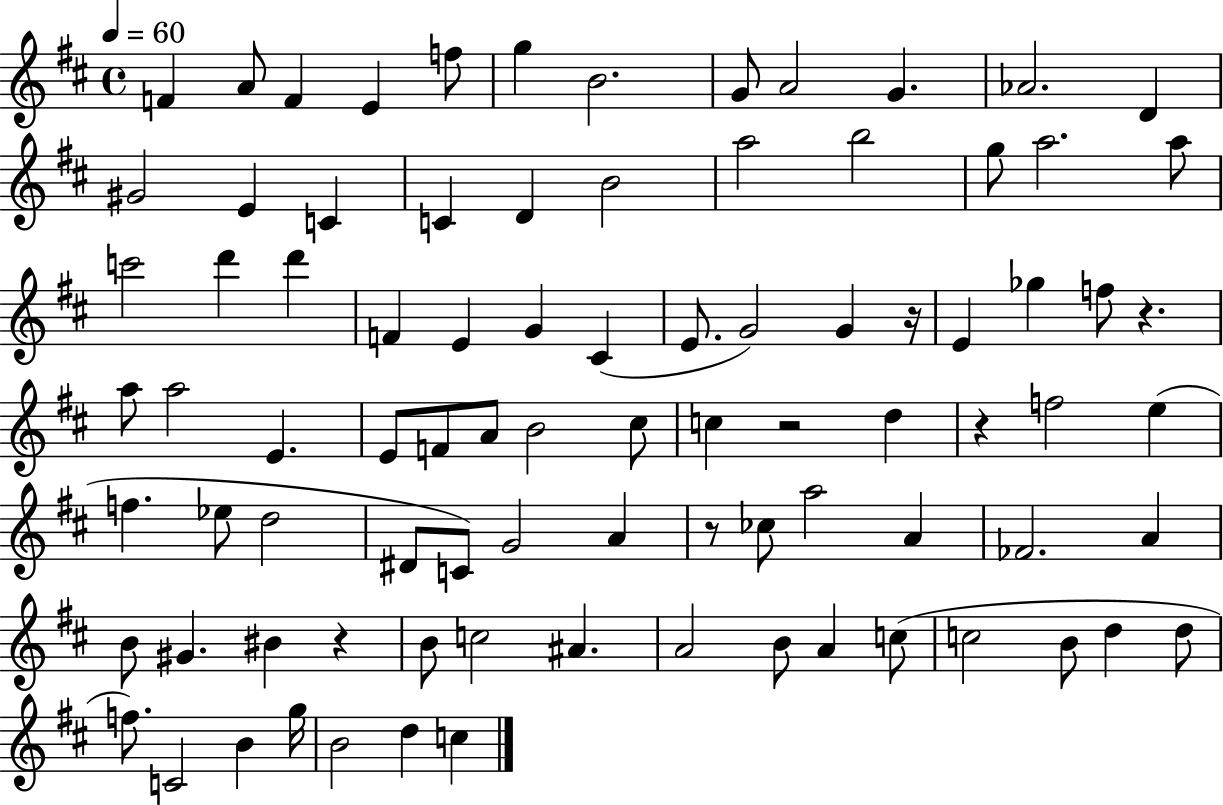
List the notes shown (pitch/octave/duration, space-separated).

F4/q A4/e F4/q E4/q F5/e G5/q B4/h. G4/e A4/h G4/q. Ab4/h. D4/q G#4/h E4/q C4/q C4/q D4/q B4/h A5/h B5/h G5/e A5/h. A5/e C6/h D6/q D6/q F4/q E4/q G4/q C#4/q E4/e. G4/h G4/q R/s E4/q Gb5/q F5/e R/q. A5/e A5/h E4/q. E4/e F4/e A4/e B4/h C#5/e C5/q R/h D5/q R/q F5/h E5/q F5/q. Eb5/e D5/h D#4/e C4/e G4/h A4/q R/e Cb5/e A5/h A4/q Fb4/h. A4/q B4/e G#4/q. B#4/q R/q B4/e C5/h A#4/q. A4/h B4/e A4/q C5/e C5/h B4/e D5/q D5/e F5/e. C4/h B4/q G5/s B4/h D5/q C5/q